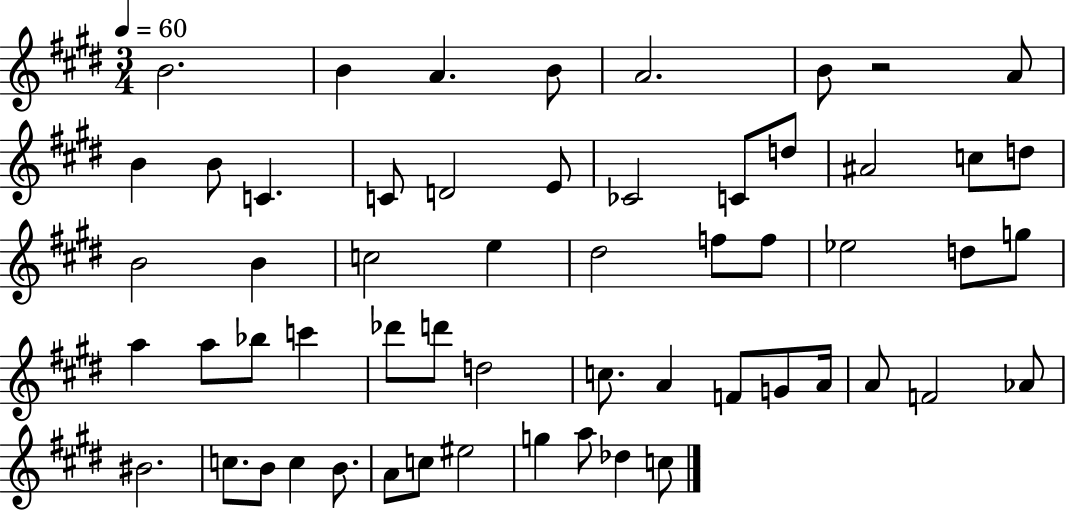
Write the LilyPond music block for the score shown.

{
  \clef treble
  \numericTimeSignature
  \time 3/4
  \key e \major
  \tempo 4 = 60
  b'2. | b'4 a'4. b'8 | a'2. | b'8 r2 a'8 | \break b'4 b'8 c'4. | c'8 d'2 e'8 | ces'2 c'8 d''8 | ais'2 c''8 d''8 | \break b'2 b'4 | c''2 e''4 | dis''2 f''8 f''8 | ees''2 d''8 g''8 | \break a''4 a''8 bes''8 c'''4 | des'''8 d'''8 d''2 | c''8. a'4 f'8 g'8 a'16 | a'8 f'2 aes'8 | \break bis'2. | c''8. b'8 c''4 b'8. | a'8 c''8 eis''2 | g''4 a''8 des''4 c''8 | \break \bar "|."
}